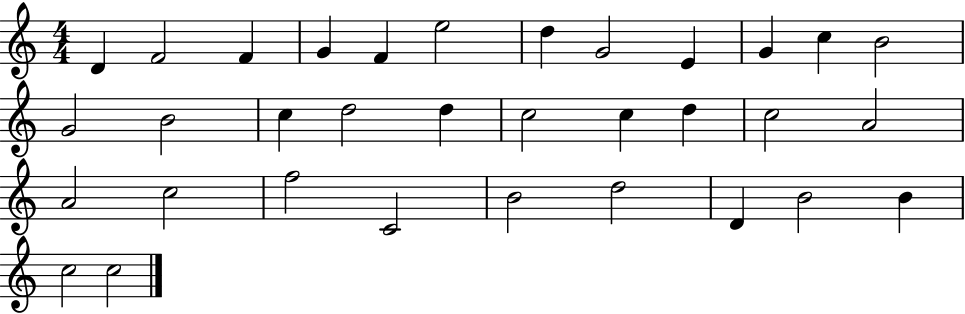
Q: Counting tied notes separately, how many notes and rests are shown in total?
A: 33